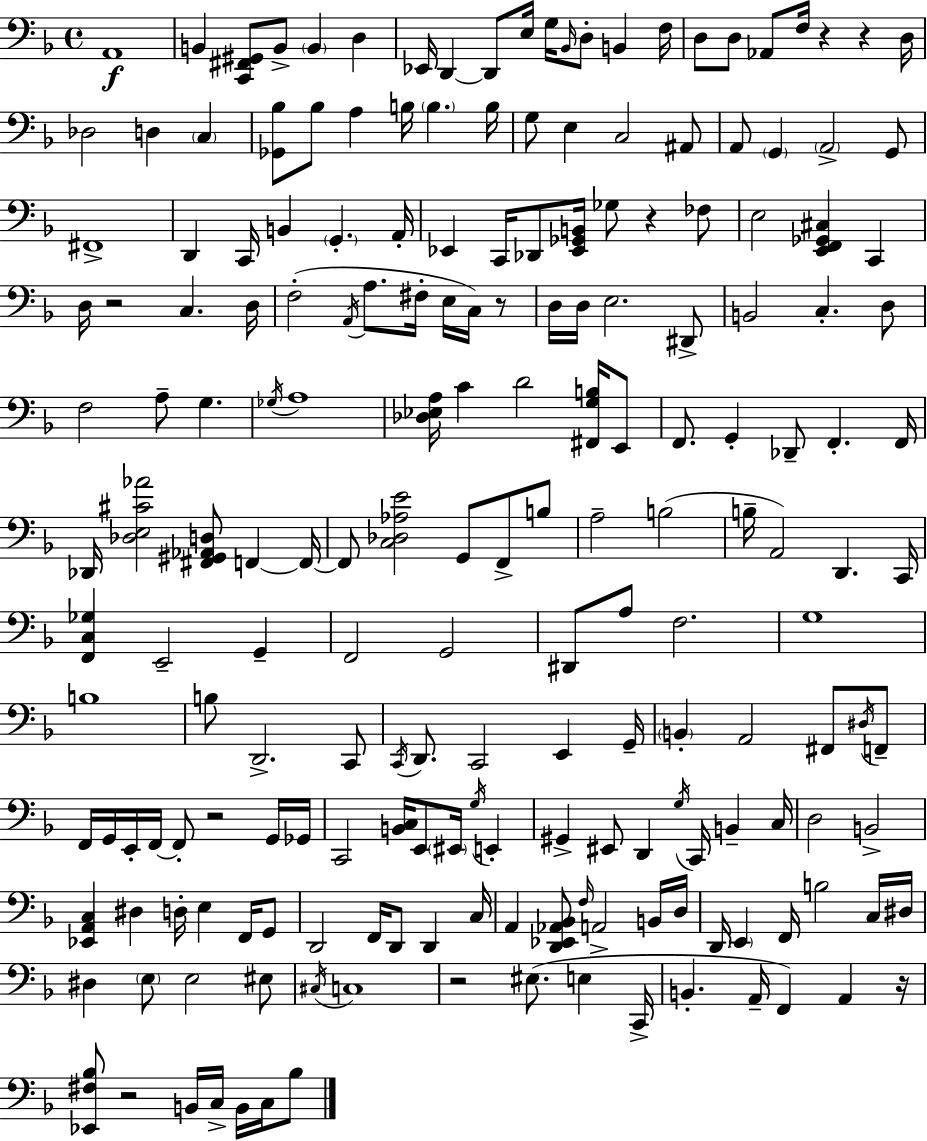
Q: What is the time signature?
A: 4/4